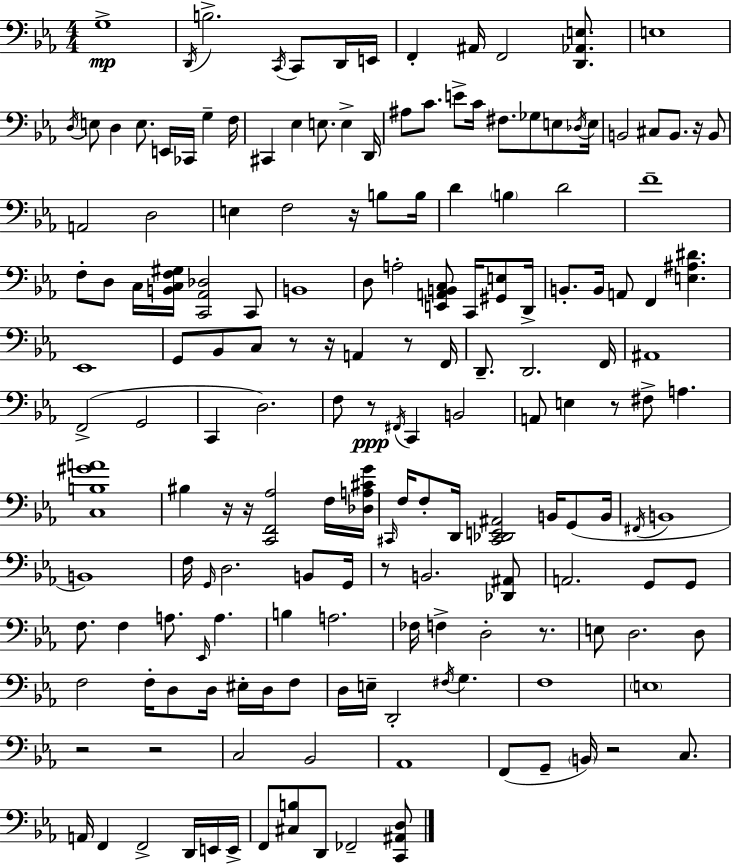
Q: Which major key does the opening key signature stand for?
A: Eb major